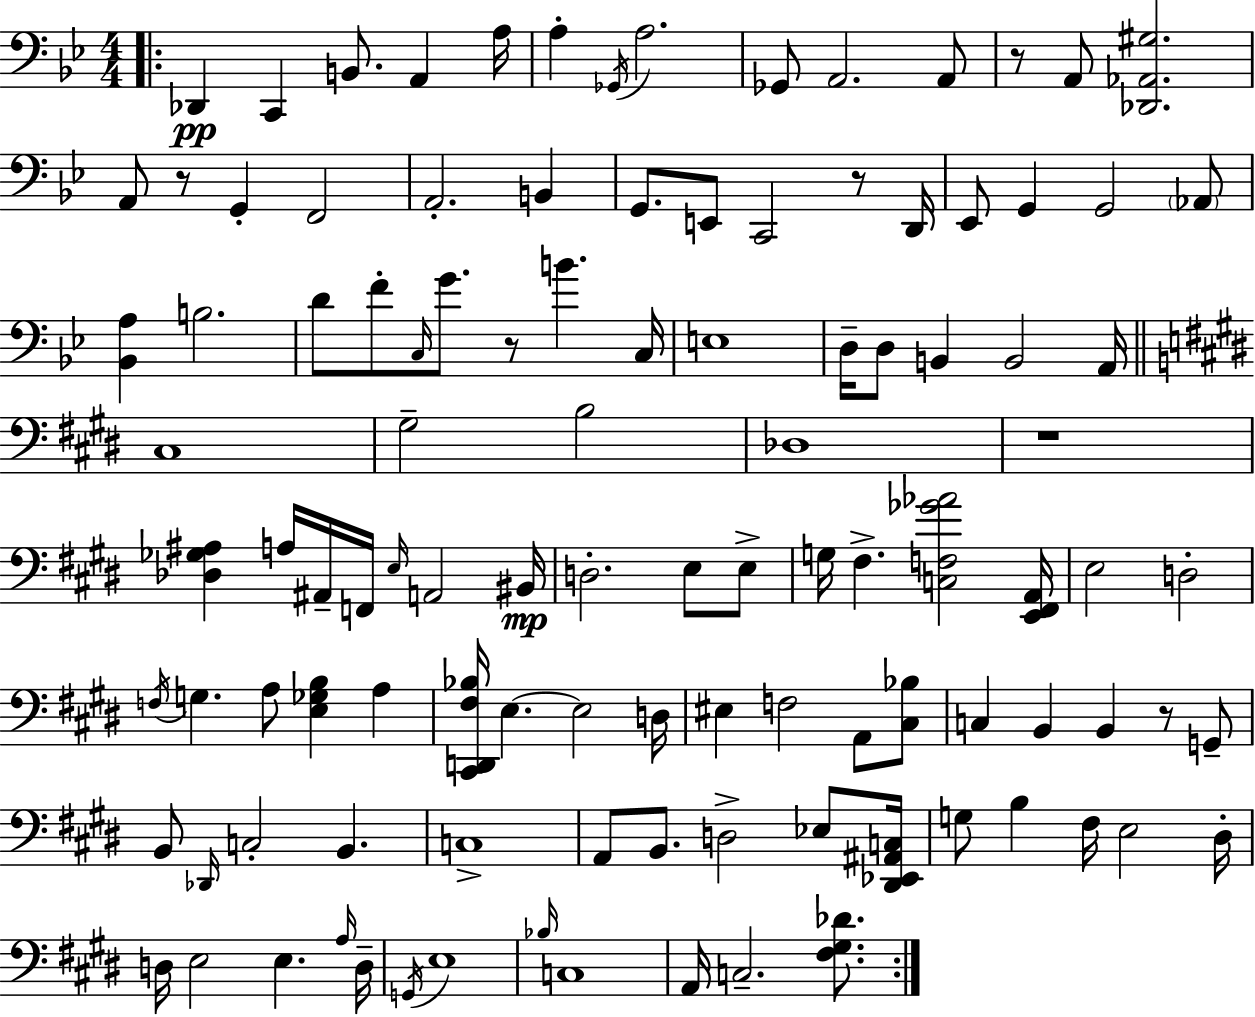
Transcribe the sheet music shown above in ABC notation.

X:1
T:
M:4/4
L:1/8
K:Bb clef=bass
|: !pp!_D,,2 C,,2 =B,,3/2 A,,2 A,/2 | .A,2 {/_G,,/2} A,6 | _G,, A,,6 A,, | z A,, [_D,,_A,,^G,]6 |
A,, z .G,,2 F,,4 | .A,,6 =B,,2 | G,,3/2 =E,, C,,4 z D,,/2 | E,, G,,2 G,,4 _A,, |
[B,,A,]2 =B,6 | D .F {C,/2} G3/2 z =B3 C,/2 | =E,8 | !tenuto!D,/2 D, =B,,2 =B,,4 A,,/2 ||
K:E clef=bass
C,8 | !tenuto!G,4 B,4 | _D,8 | z8 |
[_D,_G,^A,]2 =A,/2 !tenuto!^A,,/2 =F,,/2 {E,/2} =A,,4 !mp!^B,,/2 | .=D,6 E, !accent!E, | =G,/2 !accent!F,3 [=C,=F,_G_A]4 [E,,^F,,=A,,]/2 | E,4 .=D,4 |
{/=F,/2} =G,3 A, [E,_G,B,]2 A,2 | [C,,=D,,F,_B,]/2 E,3- E,4 =D,/2 | ^E,2 =F,4 A,, [C,_B,] | =C,2 B,,2 B,,2 z !tenuto!=G,, |
B,, {_D,,/2} .=C,4 B,,3 | !accent!=C,8 | A,, B,,3/2 !accent!=D,4 _E, [^D,,_E,,^A,,=C,]/2 | =G, B,2 F,/2 E,4 .D,/2 |
=D,/2 E,4 E,3 {A,/2} !tenuto!=D,/2 | {/=G,,/2} E,8 | {_B,/2} =C,8 | A,,/2 !tenuto!=C,6 [F,G,_D]3/2 :|